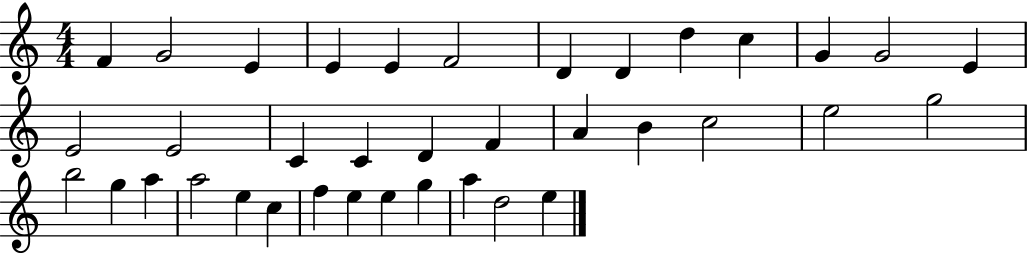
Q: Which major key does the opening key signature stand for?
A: C major